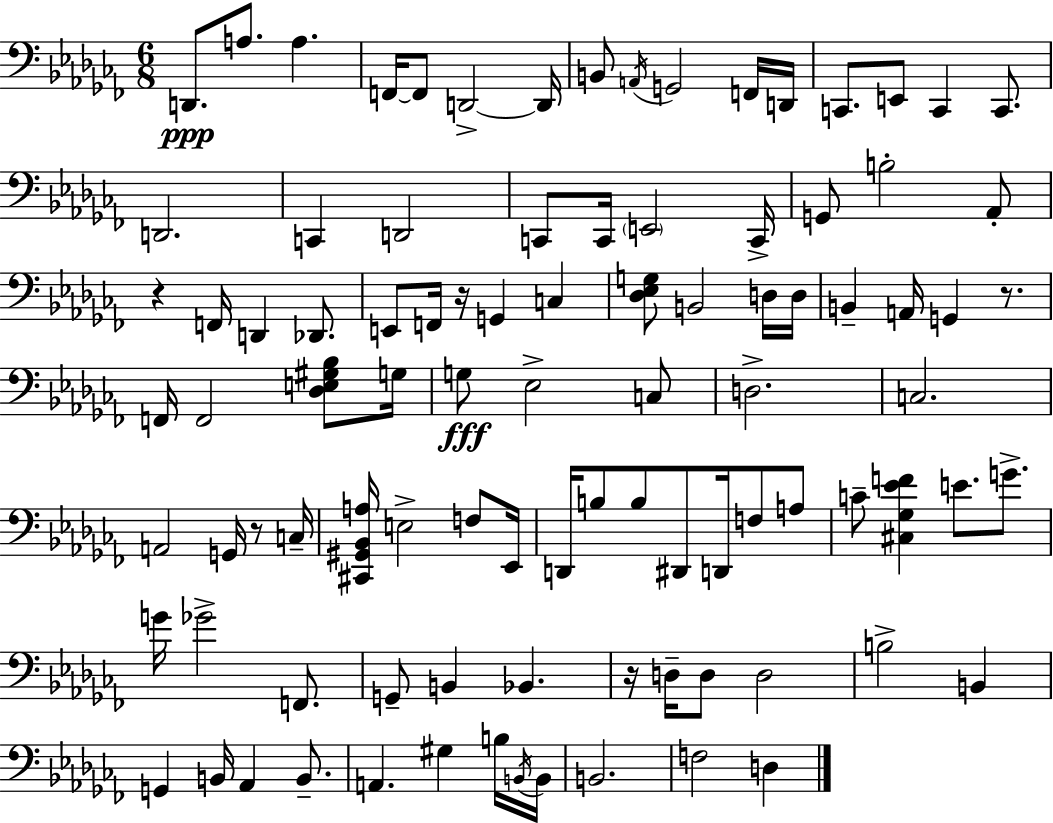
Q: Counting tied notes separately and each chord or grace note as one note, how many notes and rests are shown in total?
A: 95